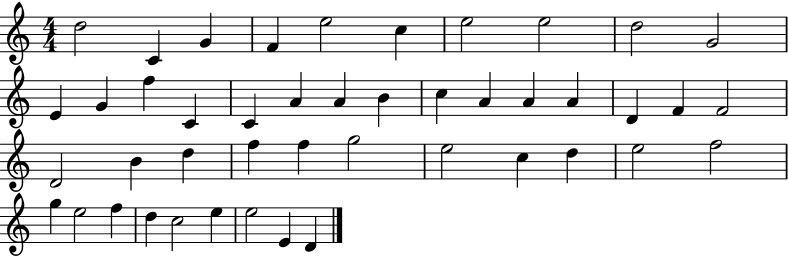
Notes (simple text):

D5/h C4/q G4/q F4/q E5/h C5/q E5/h E5/h D5/h G4/h E4/q G4/q F5/q C4/q C4/q A4/q A4/q B4/q C5/q A4/q A4/q A4/q D4/q F4/q F4/h D4/h B4/q D5/q F5/q F5/q G5/h E5/h C5/q D5/q E5/h F5/h G5/q E5/h F5/q D5/q C5/h E5/q E5/h E4/q D4/q